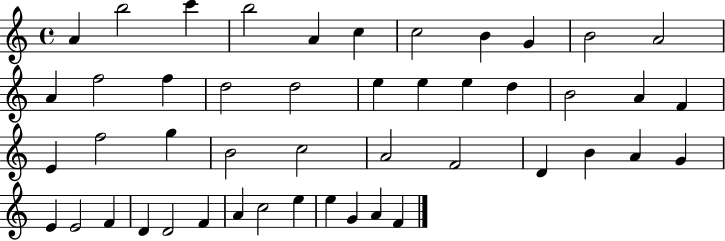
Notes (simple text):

A4/q B5/h C6/q B5/h A4/q C5/q C5/h B4/q G4/q B4/h A4/h A4/q F5/h F5/q D5/h D5/h E5/q E5/q E5/q D5/q B4/h A4/q F4/q E4/q F5/h G5/q B4/h C5/h A4/h F4/h D4/q B4/q A4/q G4/q E4/q E4/h F4/q D4/q D4/h F4/q A4/q C5/h E5/q E5/q G4/q A4/q F4/q